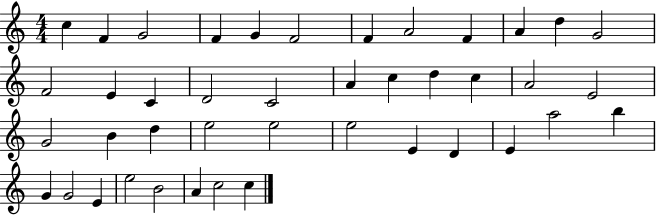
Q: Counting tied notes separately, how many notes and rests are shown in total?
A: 42